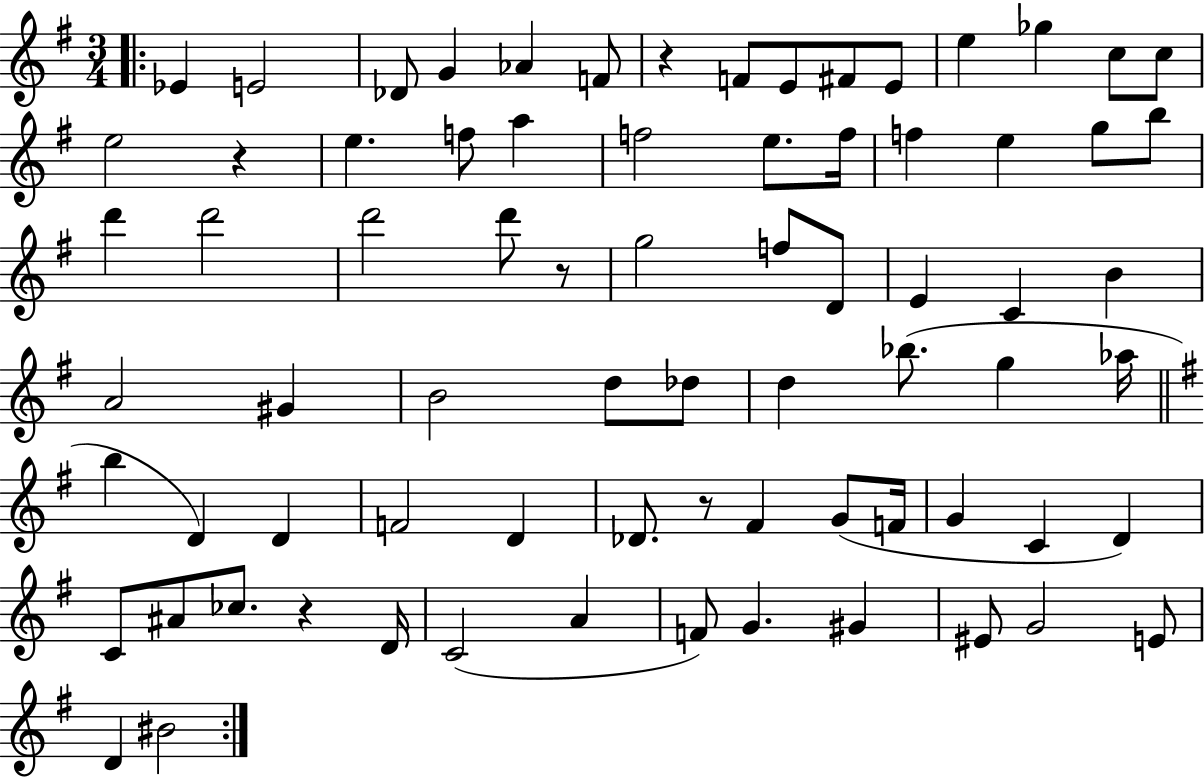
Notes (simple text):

Eb4/q E4/h Db4/e G4/q Ab4/q F4/e R/q F4/e E4/e F#4/e E4/e E5/q Gb5/q C5/e C5/e E5/h R/q E5/q. F5/e A5/q F5/h E5/e. F5/s F5/q E5/q G5/e B5/e D6/q D6/h D6/h D6/e R/e G5/h F5/e D4/e E4/q C4/q B4/q A4/h G#4/q B4/h D5/e Db5/e D5/q Bb5/e. G5/q Ab5/s B5/q D4/q D4/q F4/h D4/q Db4/e. R/e F#4/q G4/e F4/s G4/q C4/q D4/q C4/e A#4/e Cb5/e. R/q D4/s C4/h A4/q F4/e G4/q. G#4/q E#4/e G4/h E4/e D4/q B#4/h